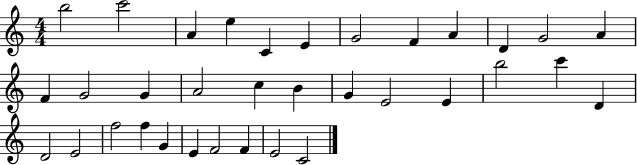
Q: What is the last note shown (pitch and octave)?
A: C4